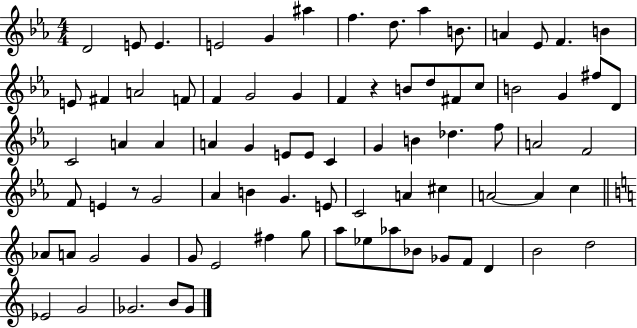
D4/h E4/e E4/q. E4/h G4/q A#5/q F5/q. D5/e. Ab5/q B4/e. A4/q Eb4/e F4/q. B4/q E4/e F#4/q A4/h F4/e F4/q G4/h G4/q F4/q R/q B4/e D5/e F#4/e C5/e B4/h G4/q F#5/e D4/e C4/h A4/q A4/q A4/q G4/q E4/e E4/e C4/q G4/q B4/q Db5/q. F5/e A4/h F4/h F4/e E4/q R/e G4/h Ab4/q B4/q G4/q. E4/e C4/h A4/q C#5/q A4/h A4/q C5/q Ab4/e A4/e G4/h G4/q G4/e E4/h F#5/q G5/e A5/e Eb5/e Ab5/e Bb4/e Gb4/e F4/e D4/q B4/h D5/h Eb4/h G4/h Gb4/h. B4/e Gb4/e